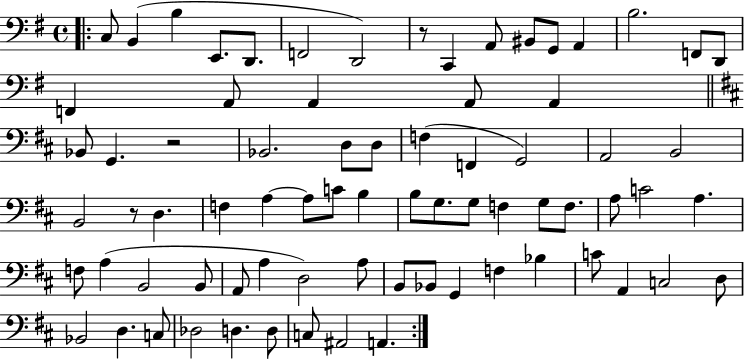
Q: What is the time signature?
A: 4/4